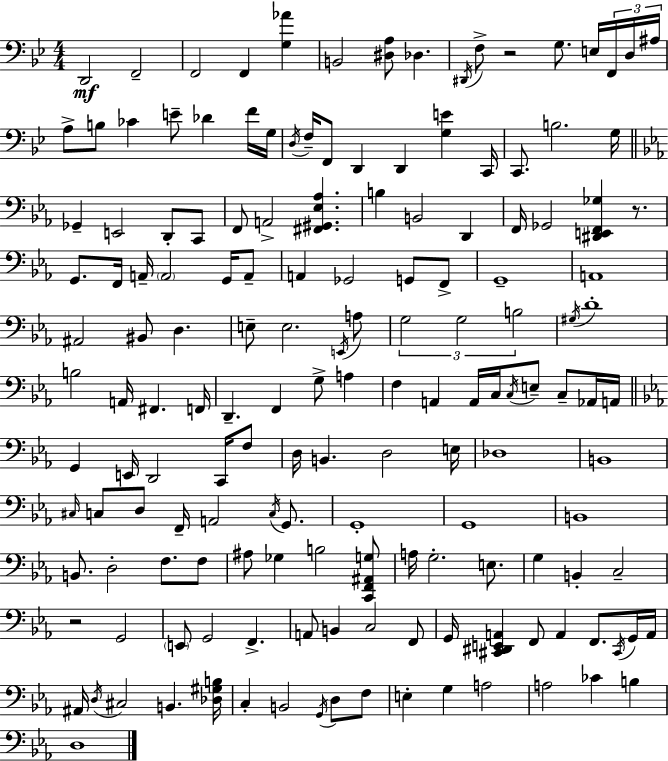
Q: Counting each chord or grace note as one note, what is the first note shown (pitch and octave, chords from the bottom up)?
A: D2